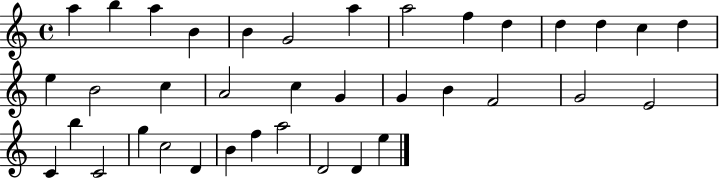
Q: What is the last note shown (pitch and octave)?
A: E5